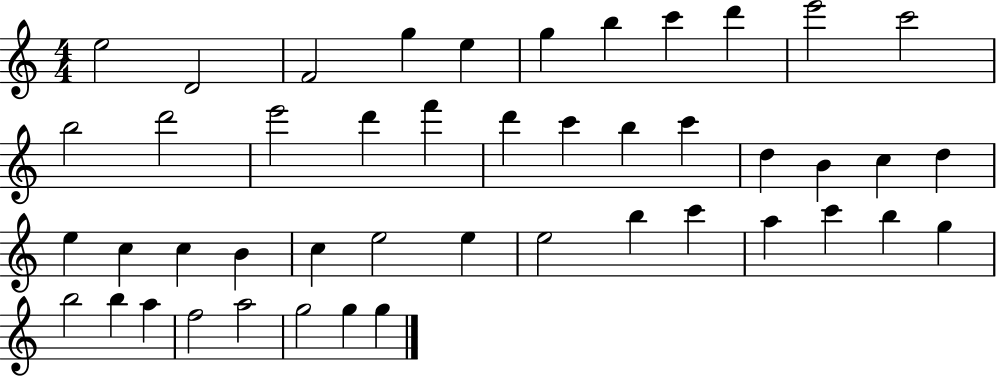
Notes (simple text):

E5/h D4/h F4/h G5/q E5/q G5/q B5/q C6/q D6/q E6/h C6/h B5/h D6/h E6/h D6/q F6/q D6/q C6/q B5/q C6/q D5/q B4/q C5/q D5/q E5/q C5/q C5/q B4/q C5/q E5/h E5/q E5/h B5/q C6/q A5/q C6/q B5/q G5/q B5/h B5/q A5/q F5/h A5/h G5/h G5/q G5/q